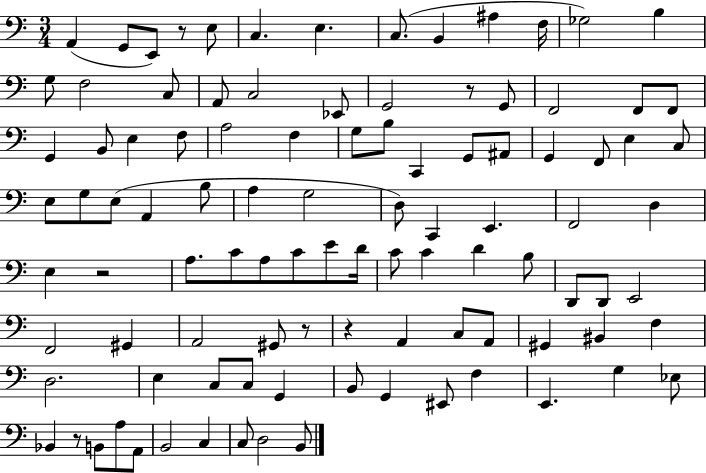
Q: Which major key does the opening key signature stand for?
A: C major